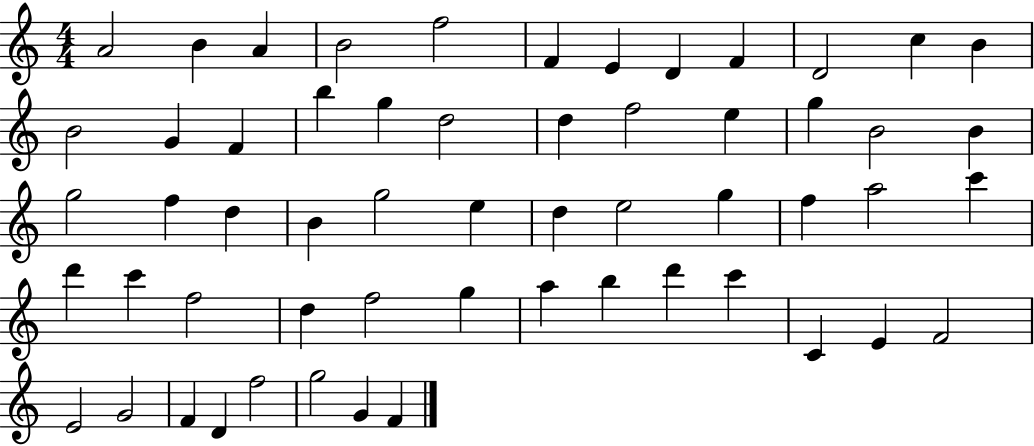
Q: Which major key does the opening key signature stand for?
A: C major